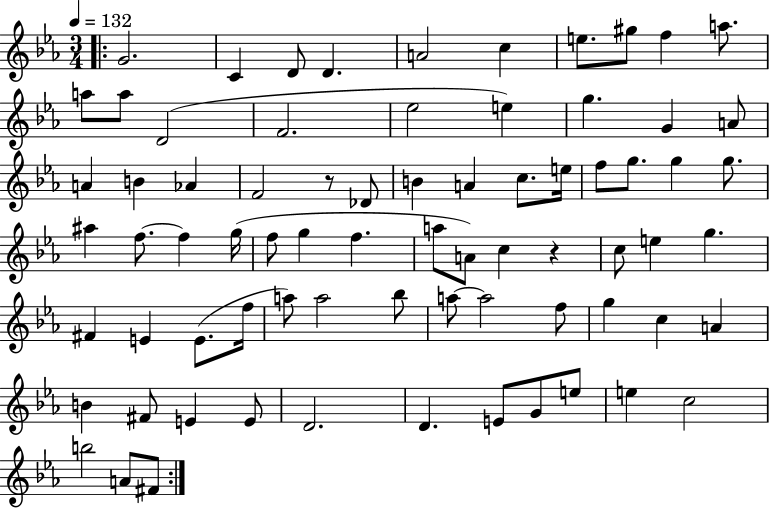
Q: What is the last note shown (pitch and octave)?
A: F#4